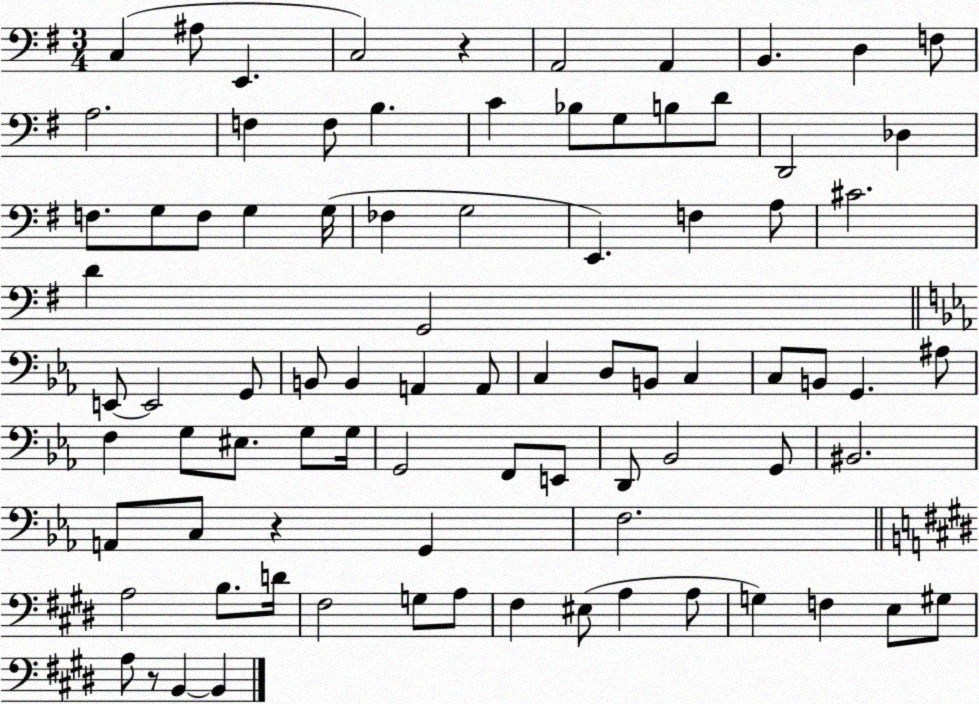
X:1
T:
M:3/4
L:1/8
K:G clef=bass
(C,2 ^A, E,,3 | C,4) z2 | A,,4 A,,2 | B,,3 D,2 =F, |
A,6 | =F,2 =F, B,3 | C2 _B, G, =B, D | D,,4 _D,2 |
=F,3/2 G, =F, G,2 (G,/2 | _F,2 G,4 | E,,3) =F,2 A, | ^C6 |
D2 G,,4 ||
K:Cm clef=bass
=E,,- =E,,4 G,, | =B,, =B,,2 =A,,2 =A,, | C,2 D, =B,, C,2 | C, =B,, G,,3 ^A, |
F,2 G, ^E,3/2 G, G,/2 | G,,4 F,, =E,, | D,, B,,4 G,, | ^B,,6 |
=A,, C, z2 G,,2 | F,6 ||
K:E clef=bass
A,4 B,3/2 =D/2 | F,4 =G, A, | F,2 (^E, A,2 A, | =G,2) =F,2 E, ^G, |
A, z B,,2- B,,2 |]